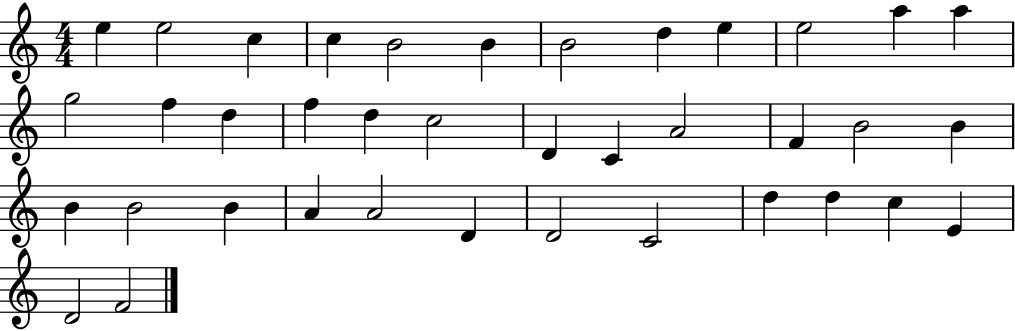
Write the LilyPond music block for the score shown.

{
  \clef treble
  \numericTimeSignature
  \time 4/4
  \key c \major
  e''4 e''2 c''4 | c''4 b'2 b'4 | b'2 d''4 e''4 | e''2 a''4 a''4 | \break g''2 f''4 d''4 | f''4 d''4 c''2 | d'4 c'4 a'2 | f'4 b'2 b'4 | \break b'4 b'2 b'4 | a'4 a'2 d'4 | d'2 c'2 | d''4 d''4 c''4 e'4 | \break d'2 f'2 | \bar "|."
}